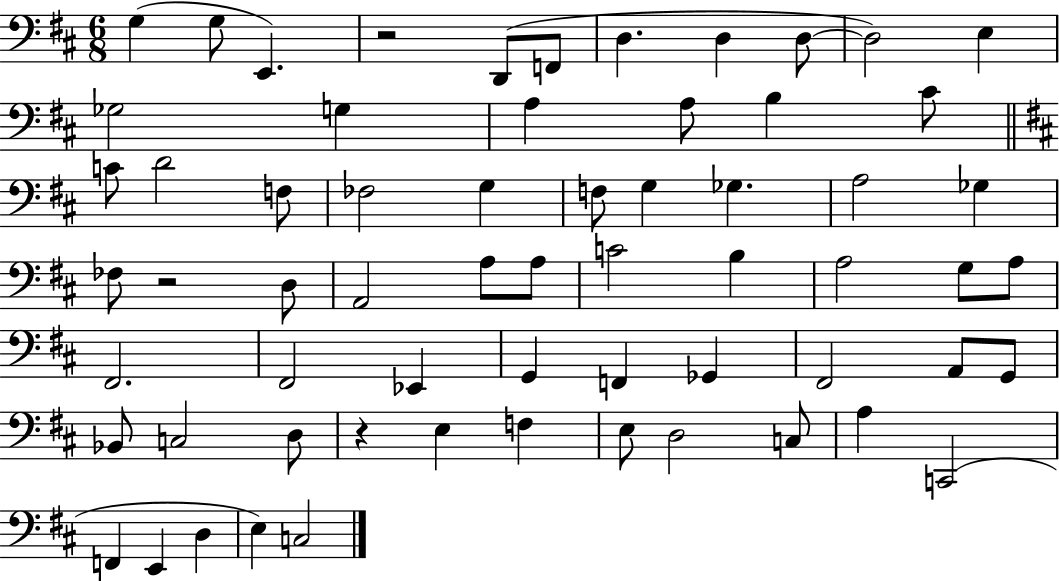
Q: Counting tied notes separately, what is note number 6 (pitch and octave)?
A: D3